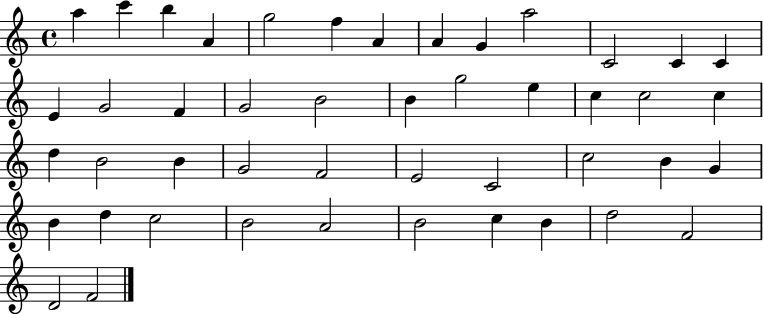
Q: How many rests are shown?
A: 0